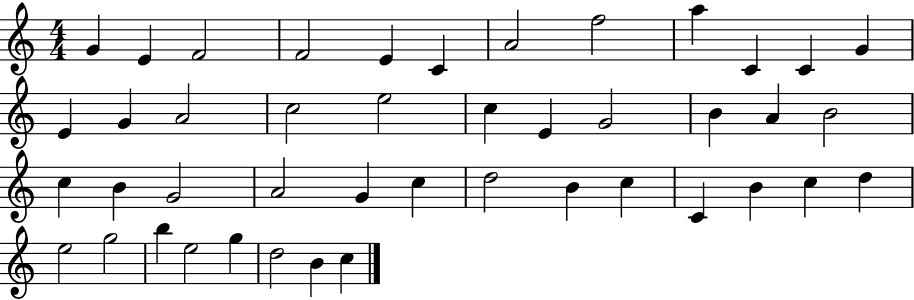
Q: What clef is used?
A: treble